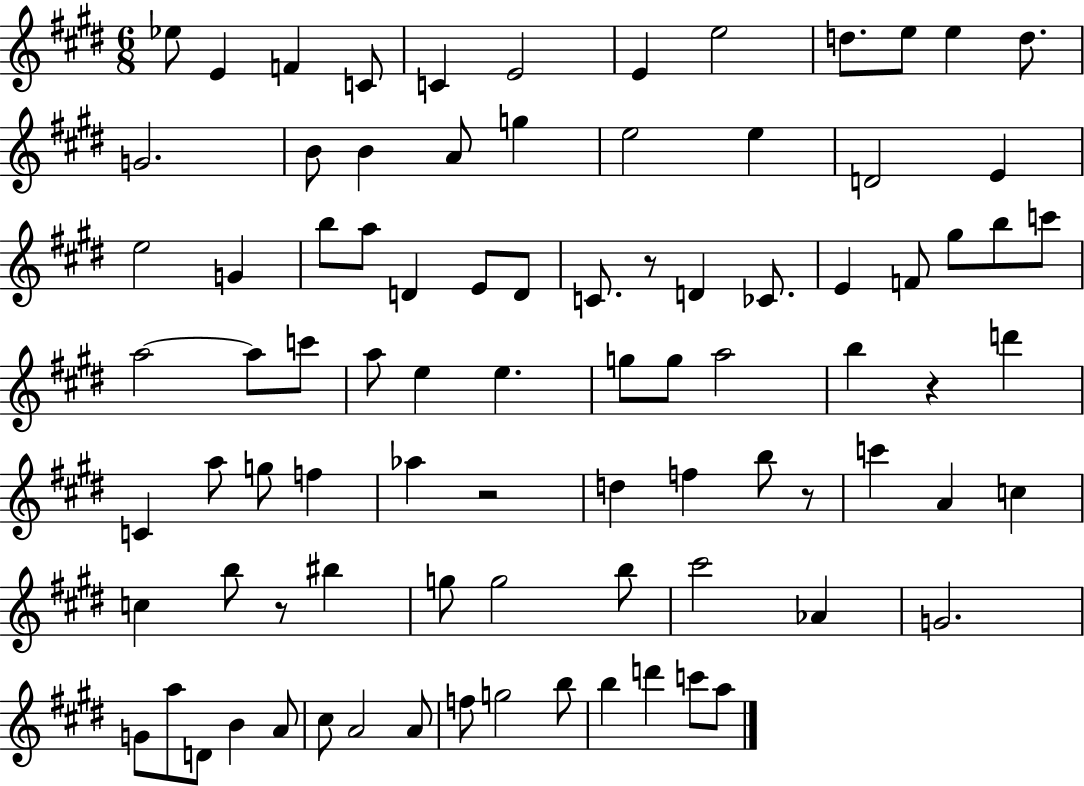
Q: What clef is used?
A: treble